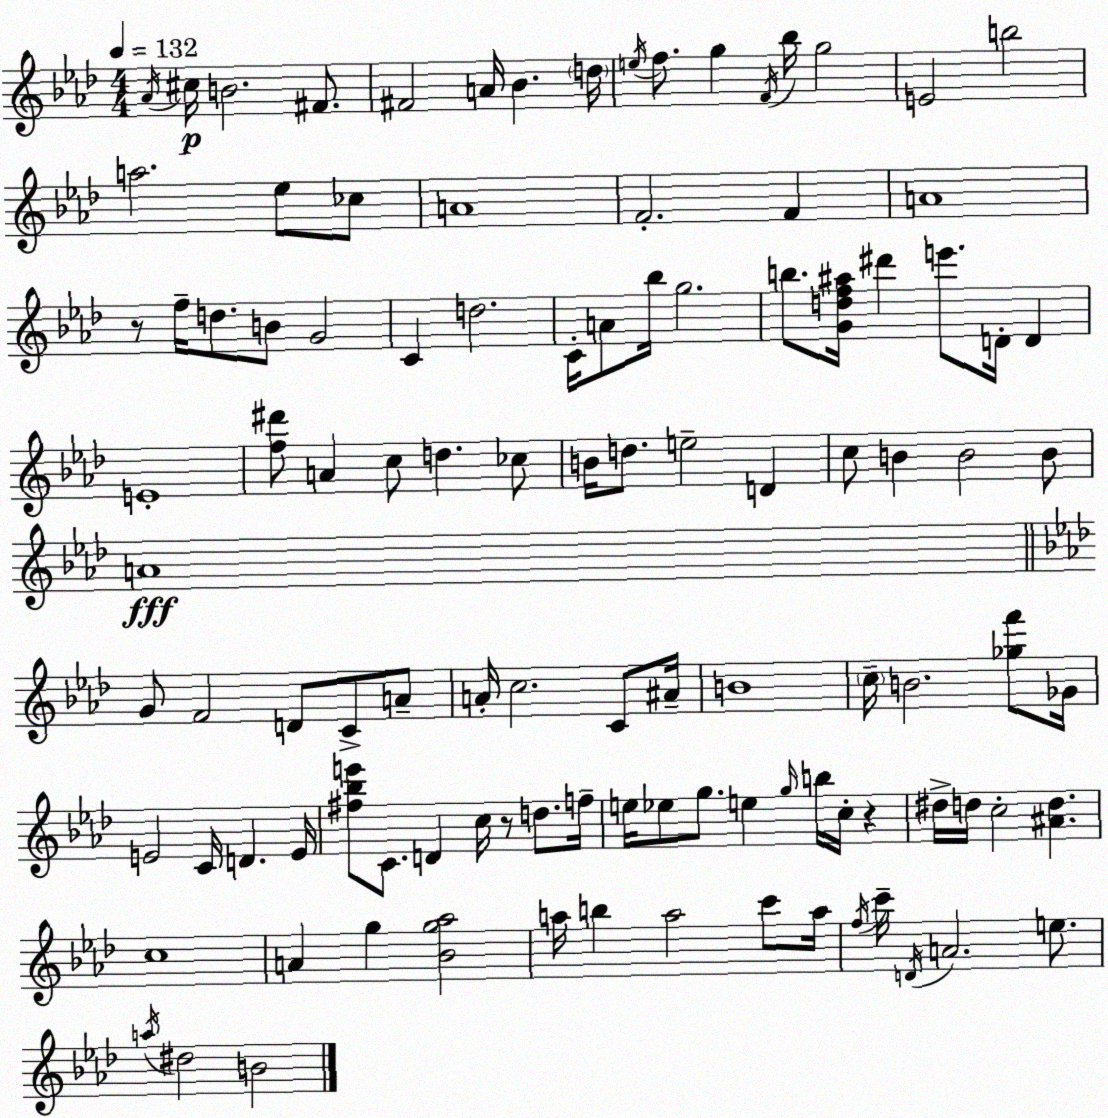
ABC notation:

X:1
T:
M:4/4
L:1/8
Q:1/4=132
K:Fm
{/A/2} !p!^c/2 =B6 ^F3/2 | ^F4 =A/2 B3 =d/2 | {/=e/2} f3/2 g2 {/F/2} b/2 g4 | =E4 =b4 |
=a6 e _c | =A8 | .F6 F2 | =A8 |
z !tenuto!f/2 =d3/2 =B G4 | C2 =d6 | .C/2 =A b/2 g6 | =b3/2 [G=df^a]/2 ^d'2 =e'3/2 .=D/2 =D2 |
.=E8 | [f^d'] =A2 c =d3 _c | =B/2 =d3/2 !tenuto!=e4 =D2 | c =B2 =B4 =B |
!fff!=A8 ||
K:Fm
G F4 =D !accent!C !tenuto!=A | .=A/2 c6 C !tenuto!^A/2 | =B8 | !tenuto!c/2 =B6 [_gf'] _G/2 |
=E4 C/2 =D3 =E/2 | [^fb=e'] C3/2 =D2 c/2 z =d3/2 !tenuto!=f/2 | =e/2 _e g3/2 =e2 {g/2} =b/2 .c/2 z2 | !accent!^d/2 =d/2 .c4 [^A=d]3 |
c8 | =A2 g2 [Bg_a]4 | =a/2 =b2 =a4 c' =a/2 | {/f/2} !tenuto!c'/2 {/=D/2} =A6 =e3/2 |
{/=a/2} ^d4 =B4 |]